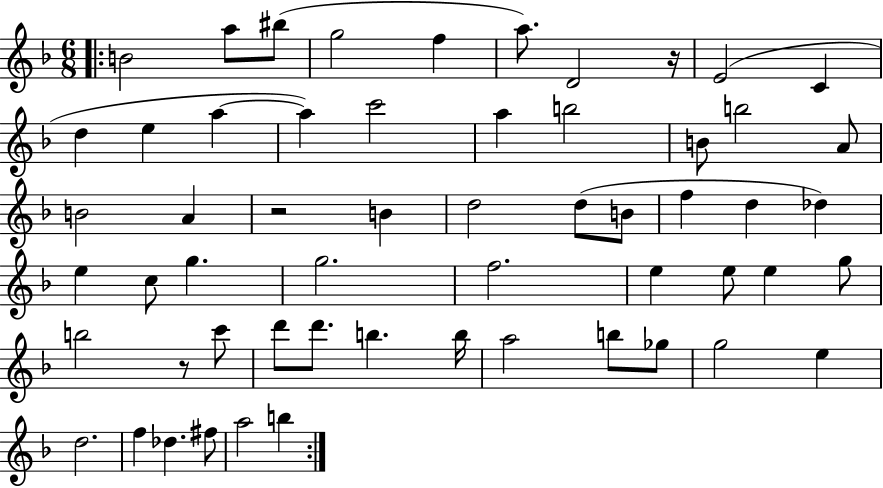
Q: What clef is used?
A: treble